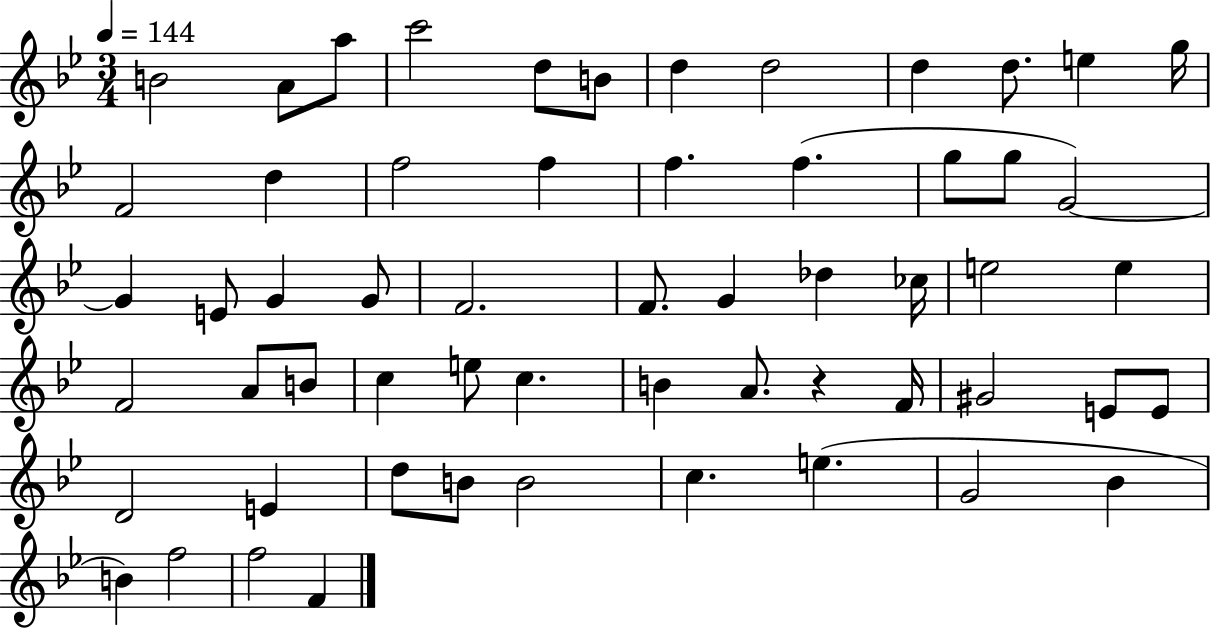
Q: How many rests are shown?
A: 1